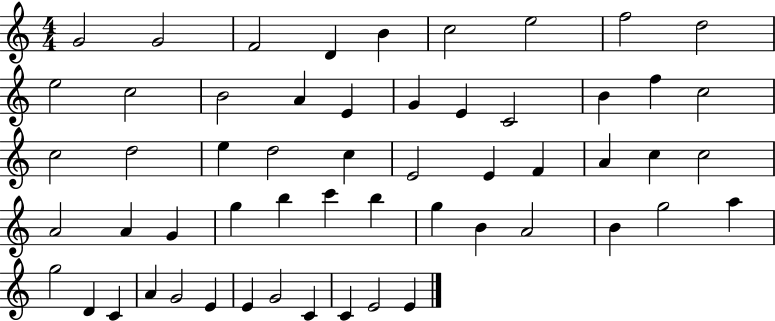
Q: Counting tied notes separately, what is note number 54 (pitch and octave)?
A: C4